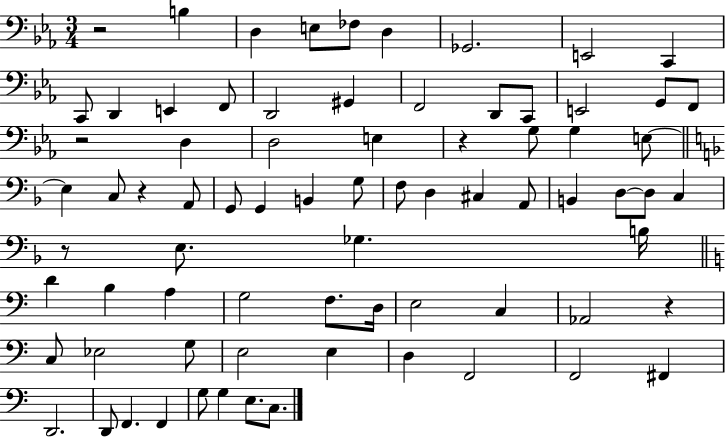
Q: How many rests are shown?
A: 6